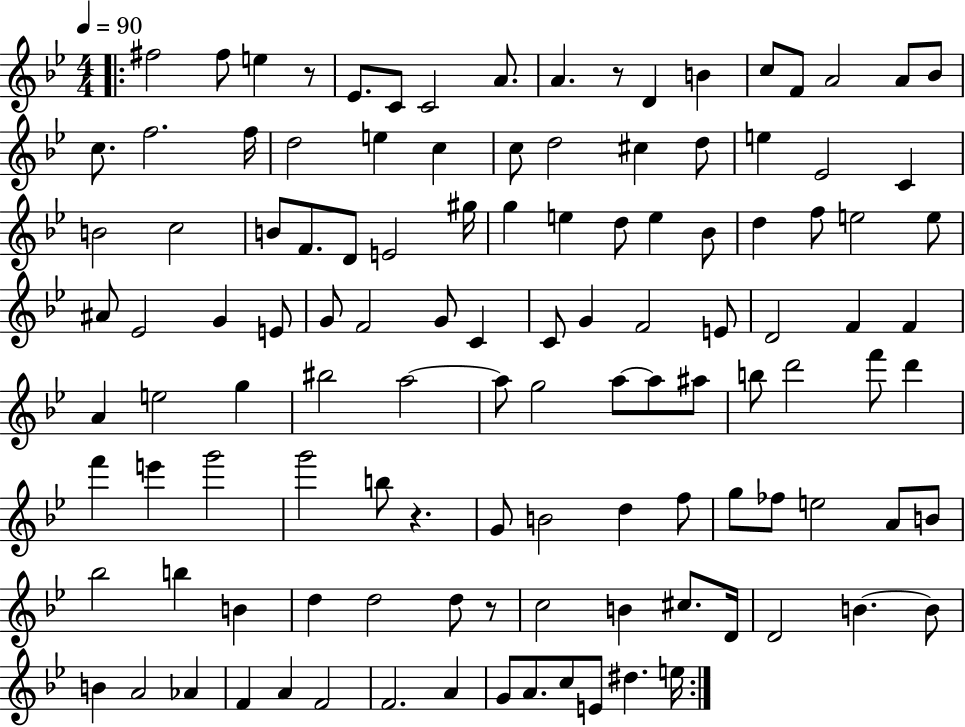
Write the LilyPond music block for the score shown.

{
  \clef treble
  \numericTimeSignature
  \time 4/4
  \key bes \major
  \tempo 4 = 90
  \repeat volta 2 { \bar ".|:" fis''2 fis''8 e''4 r8 | ees'8. c'8 c'2 a'8. | a'4. r8 d'4 b'4 | c''8 f'8 a'2 a'8 bes'8 | \break c''8. f''2. f''16 | d''2 e''4 c''4 | c''8 d''2 cis''4 d''8 | e''4 ees'2 c'4 | \break b'2 c''2 | b'8 f'8. d'8 e'2 gis''16 | g''4 e''4 d''8 e''4 bes'8 | d''4 f''8 e''2 e''8 | \break ais'8 ees'2 g'4 e'8 | g'8 f'2 g'8 c'4 | c'8 g'4 f'2 e'8 | d'2 f'4 f'4 | \break a'4 e''2 g''4 | bis''2 a''2~ | a''8 g''2 a''8~ a''8 ais''8 | b''8 d'''2 f'''8 d'''4 | \break f'''4 e'''4 g'''2 | g'''2 b''8 r4. | g'8 b'2 d''4 f''8 | g''8 fes''8 e''2 a'8 b'8 | \break bes''2 b''4 b'4 | d''4 d''2 d''8 r8 | c''2 b'4 cis''8. d'16 | d'2 b'4.~ b'8 | \break b'4 a'2 aes'4 | f'4 a'4 f'2 | f'2. a'4 | g'8 a'8. c''8 e'8 dis''4. e''16 | \break }
}